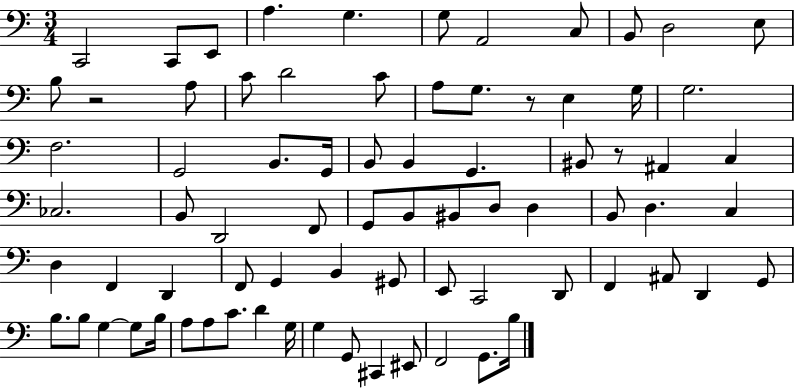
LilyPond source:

{
  \clef bass
  \numericTimeSignature
  \time 3/4
  \key c \major
  c,2 c,8 e,8 | a4. g4. | g8 a,2 c8 | b,8 d2 e8 | \break b8 r2 a8 | c'8 d'2 c'8 | a8 g8. r8 e4 g16 | g2. | \break f2. | g,2 b,8. g,16 | b,8 b,4 g,4. | bis,8 r8 ais,4 c4 | \break ces2. | b,8 d,2 f,8 | g,8 b,8 bis,8 d8 d4 | b,8 d4. c4 | \break d4 f,4 d,4 | f,8 g,4 b,4 gis,8 | e,8 c,2 d,8 | f,4 ais,8 d,4 g,8 | \break b8. b8 g4~ g8 b16 | a8 a8 c'8. d'4 g16 | g4 g,8 cis,4 eis,8 | f,2 g,8. b16 | \break \bar "|."
}